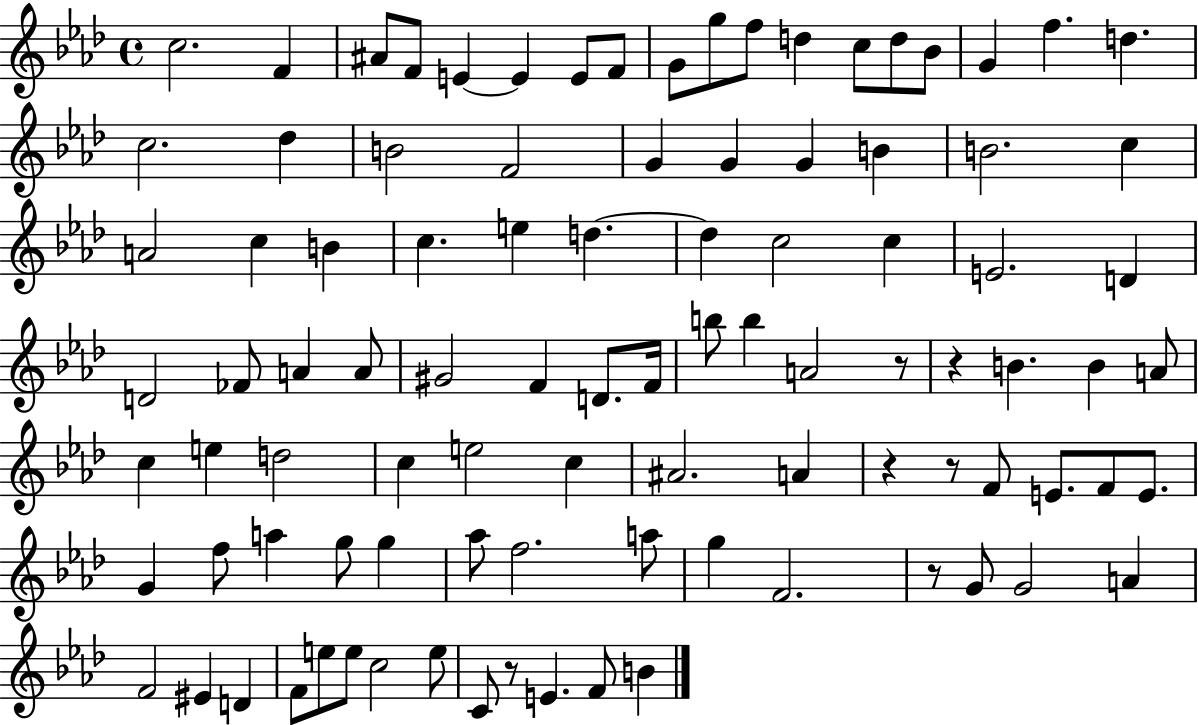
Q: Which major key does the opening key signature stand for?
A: Ab major